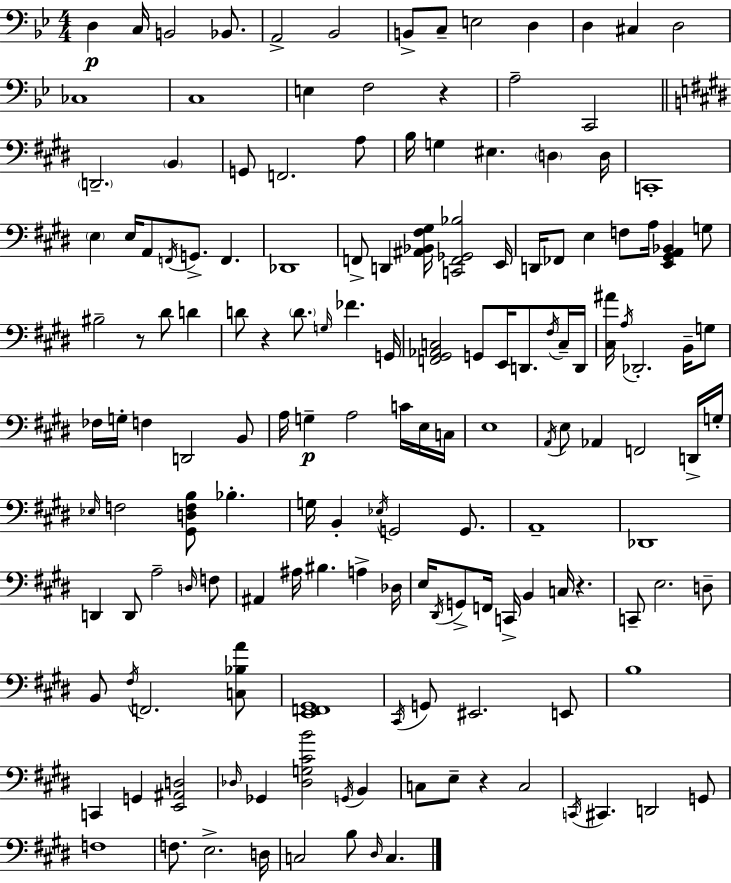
D3/q C3/s B2/h Bb2/e. A2/h Bb2/h B2/e C3/e E3/h D3/q D3/q C#3/q D3/h Cb3/w C3/w E3/q F3/h R/q A3/h C2/h D2/h. B2/q G2/e F2/h. A3/e B3/s G3/q E#3/q. D3/q D3/s C2/w E3/q E3/s A2/e {F2/s} G2/e. F2/q. Db2/w F2/e D2/q [A#2,Bb2,F#3,G#3]/s [C2,F2,Gb2,Bb3]/h E2/s D2/s Fb2/e E3/q F3/e A3/s [E2,G#2,A2,Bb2]/q G3/e B#3/h R/e D#4/e D4/q D4/e R/q D4/e. {G3/s} Fb4/q. G2/s [F2,G#2,Ab2,C3]/h G2/e E2/s D2/e. {F#3/s} C3/s D2/s [C#3,A#4]/s {A3/s} Db2/h. B2/s G3/e Fb3/s G3/s F3/q D2/h B2/e A3/s G3/q A3/h C4/s E3/s C3/s E3/w {A2/s} E3/e Ab2/q F2/h D2/s G3/s {Eb3/s} F3/h [G#2,D3,F3,B3]/e Bb3/q. G3/s B2/q {Eb3/s} G2/h G2/e. A2/w Db2/w D2/q D2/e A3/h {D3/s} F3/e A#2/q A#3/s B#3/q. A3/q Db3/s E3/s {D#2/s} G2/e F2/s C2/s B2/q C3/s R/q. C2/e E3/h. D3/e B2/e {F#3/s} F2/h. [C3,Bb3,A4]/e [E2,F2,G#2]/w {C#2/s} G2/e E#2/h. E2/e B3/w C2/q G2/q [E2,A#2,D3]/h {Db3/s} Gb2/q [Db3,G3,C#4,B4]/h {G2/s} B2/q C3/e E3/e R/q C3/h {C2/s} C#2/q. D2/h G2/e F3/w F3/e. E3/h. D3/s C3/h B3/e {D#3/s} C3/q.